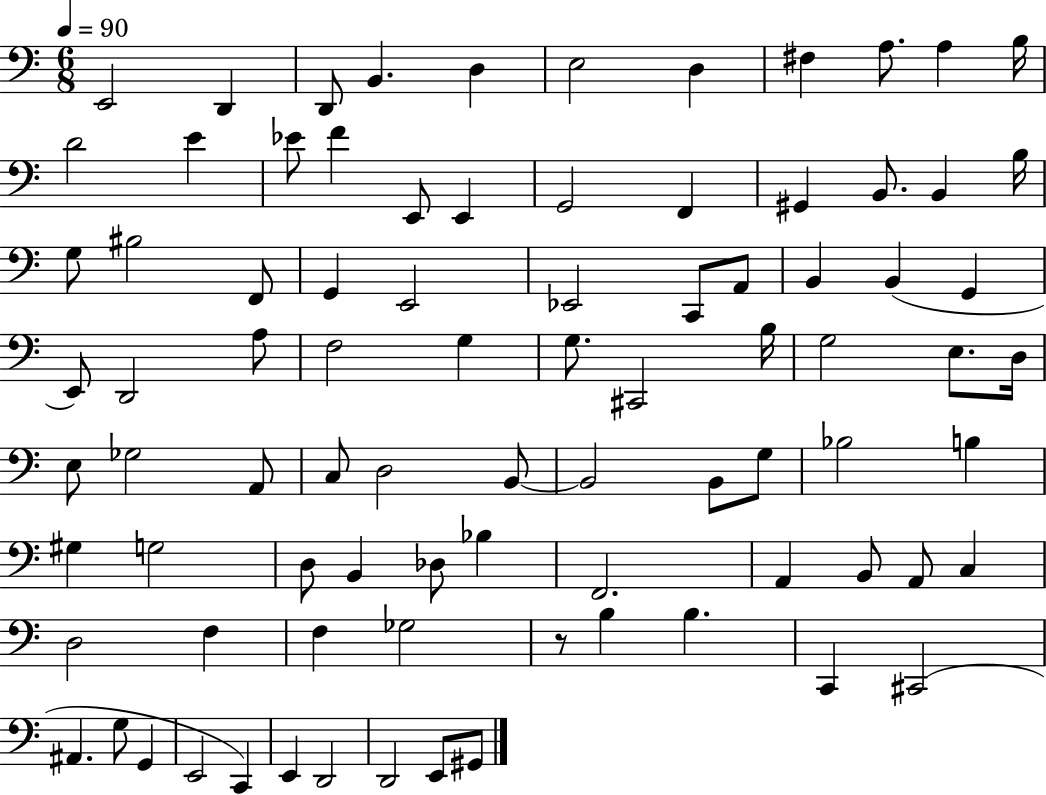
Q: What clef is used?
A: bass